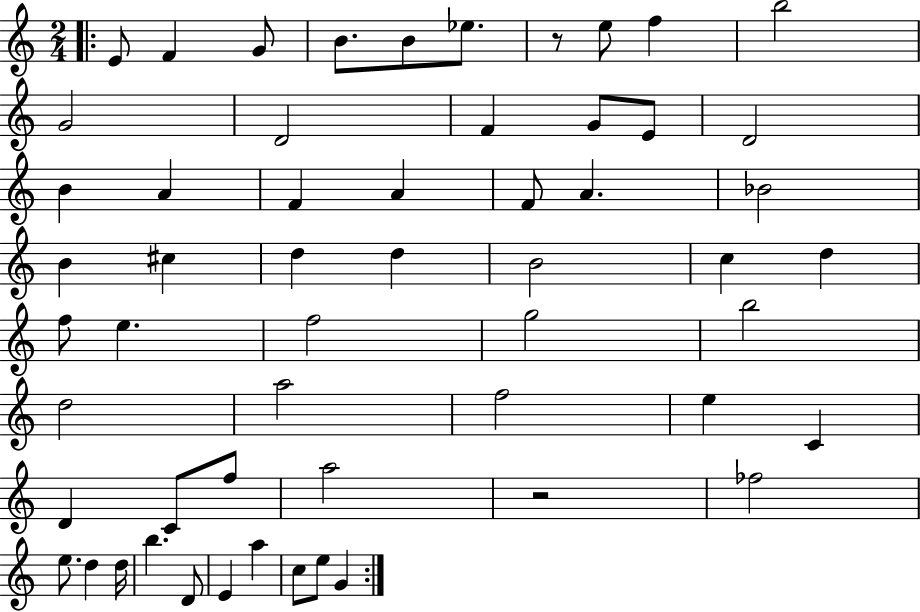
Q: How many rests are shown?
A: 2